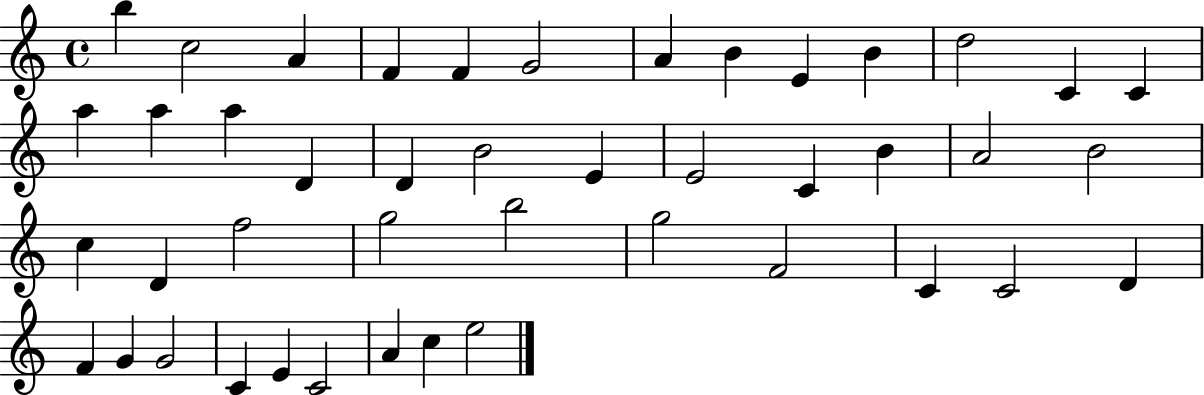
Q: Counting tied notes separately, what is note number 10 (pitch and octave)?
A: B4